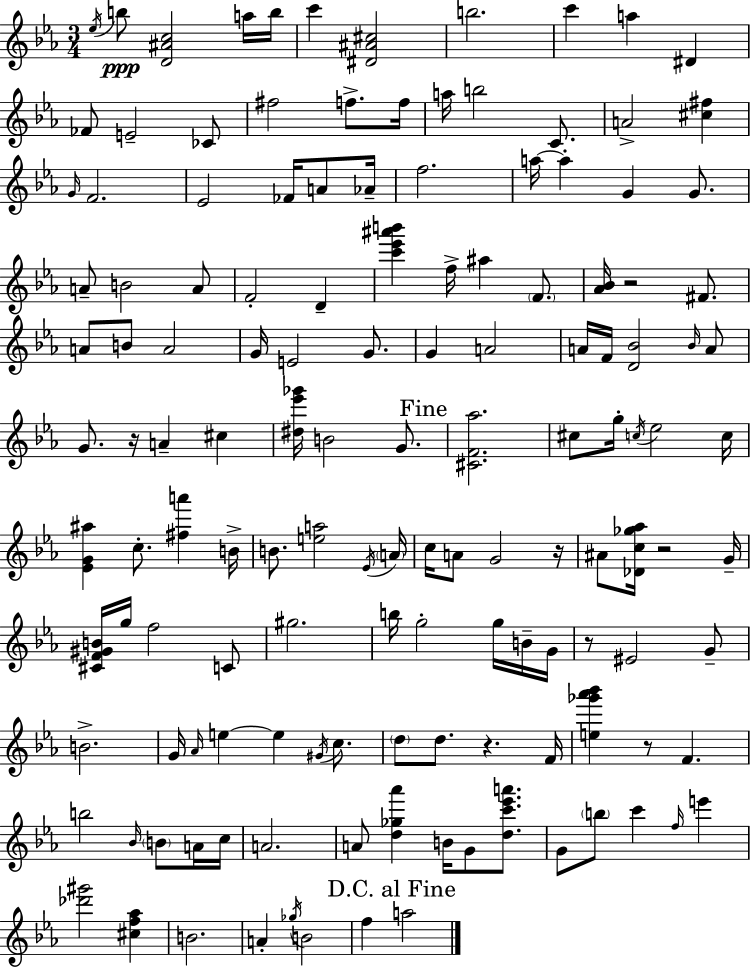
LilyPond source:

{
  \clef treble
  \numericTimeSignature
  \time 3/4
  \key ees \major
  \acciaccatura { ees''16 }\ppp b''8 <d' ais' c''>2 a''16 b''16 | c'''4 <dis' ais' cis''>2 | b''2. | c'''4 a''4 dis'4 | \break fes'8 e'2-- ces'8 | fis''2 f''8.-> f''16 | a''16 b''2 c'8. | a'2-> <cis'' fis''>4 | \break \grace { g'16 } f'2. | ees'2 fes'16 a'8 aes'16-- | f''2. | a''16~ a''4-. g'4 g'8. | \break a'8-- b'2 a'8 | f'2-. d'4-- | <c''' ees''' ais''' b'''>4 f''16-> ais''4 \parenthesize f'8. | <aes' bes'>16 r2 fis'8. | \break a'8 b'8 a'2 | g'16 e'2 g'8. | g'4 a'2 | a'16 f'16 <d' bes'>2 \grace { bes'16 } a'8 | \break g'8. r16 a'4-- cis''4 | <dis'' ees''' ges'''>16 b'2 g'8. | \once \override Score.RehearsalMark.break-visibility = #begin-of-line-invisible \once \override Score.RehearsalMark.self-alignment-X = #RIGHT \mark "Fine" <cis' f' aes''>2. | cis''8 g''16-. \acciaccatura { c''16 } ees''2 c''16 | \break <ees' g' ais''>4 c''8.-. <fis'' a'''>4 b'16-> | b'8. <e'' a''>2 \acciaccatura { ees'16 } \parenthesize a'16 | c''16 a'8 g'2 r16 | ais'8 <des' c'' ges'' aes''>16 r2 g'16-- | \break <cis' f' gis' b'>16 g''16 f''2 c'8 | gis''2. | b''16 g''2-. g''16 b'16-- g'16 | r8 eis'2 g'8-- | \break b'2.-> | g'16 \grace { aes'16 } e''4~ e''4 \acciaccatura { gis'16 } c''8. | \parenthesize d''8 d''8. r4. f'16 | <e'' ges''' aes''' bes'''>4 r8 f'4. | \break b''2 \grace { bes'16 } \parenthesize b'8 a'16 c''16 | a'2. | a'8 <d'' ges'' aes'''>4 b'16 g'8 <d'' c''' ees''' a'''>8. | g'8 \parenthesize b''8 c'''4 \grace { f''16 } e'''4 | \break <des''' gis'''>2 <cis'' f'' aes''>4 | b'2. | a'4-. \acciaccatura { ges''16 } b'2 | f''4 a''2 | \break \once \override Score.RehearsalMark.break-visibility = #begin-of-line-invisible \once \override Score.RehearsalMark.self-alignment-X = #RIGHT \mark "D.C. al Fine" \bar "|."
}